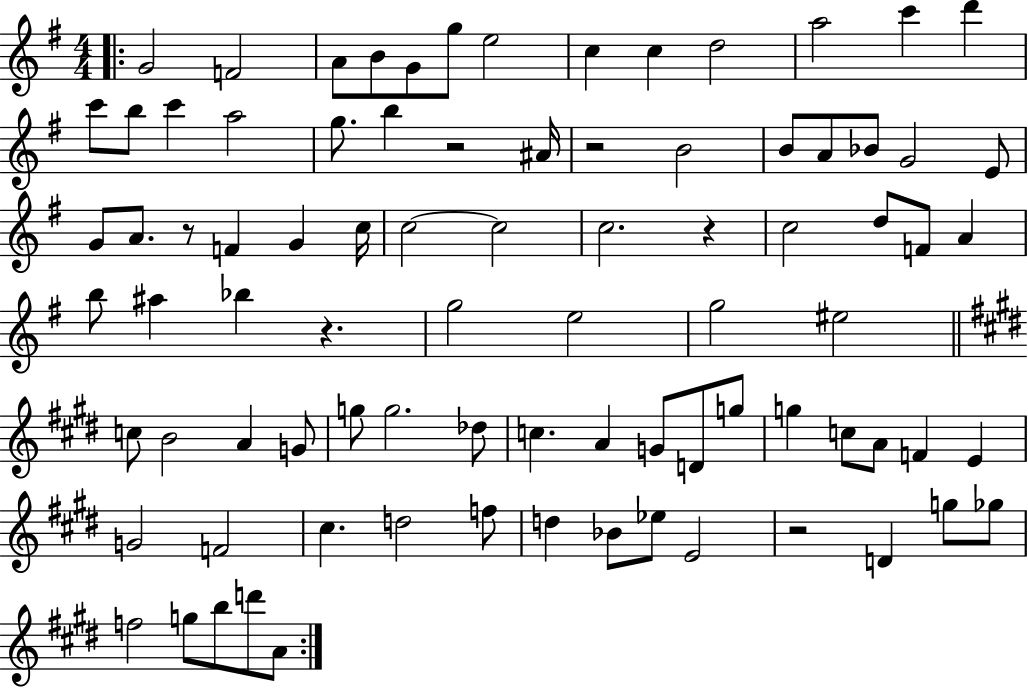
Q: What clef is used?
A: treble